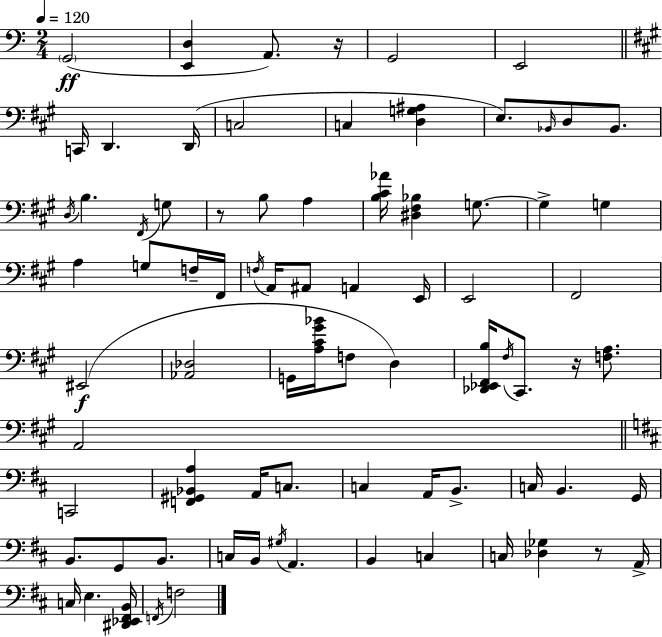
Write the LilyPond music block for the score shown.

{
  \clef bass
  \numericTimeSignature
  \time 2/4
  \key a \minor
  \tempo 4 = 120
  \parenthesize g,2(\ff | <e, d>4 a,8.) r16 | g,2 | e,2 | \break \bar "||" \break \key a \major c,16 d,4. d,16( | c2 | c4 <d g ais>4 | e8.) \grace { bes,16 } d8 bes,8. | \break \acciaccatura { d16 } b4. \acciaccatura { fis,16 } g8 | r8 b8 a4 | <b cis' aes'>16 <dis fis bes>4 g8.~ | g4-> g4 | \break a4 g8 f16-- fis,16 | \acciaccatura { f16 } a,16 ais,8 a,4 e,16 | e,2 | fis,2 | \break eis,2(\f | <aes, des>2 | g,16 <a cis' gis' bes'>16 f8 d4) | <des, ees, fis, b>16 \acciaccatura { fis16 } cis,8. r16 <f a>8. | \break a,2 | \bar "||" \break \key d \major c,2 | <f, gis, bes, a>4 a,16 c8. | c4 a,16 b,8.-> | c16 b,4. g,16 | \break b,8. g,8 b,8. | c16 b,16 \acciaccatura { gis16 } a,4. | b,4 c4 | c16 <des ges>4 r8 a,16-> | \break c16 e4. <dis, ees, fis, b,>16 | \acciaccatura { f,16 } f2 | \bar "|."
}